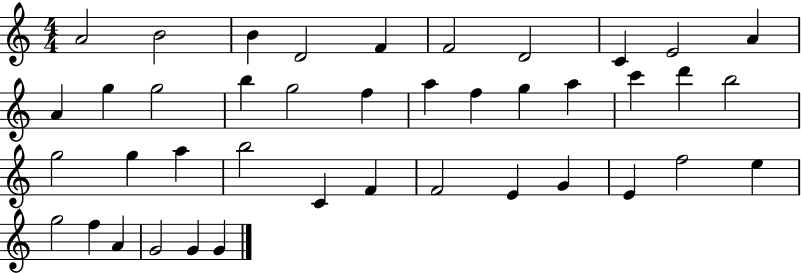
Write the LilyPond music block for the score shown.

{
  \clef treble
  \numericTimeSignature
  \time 4/4
  \key c \major
  a'2 b'2 | b'4 d'2 f'4 | f'2 d'2 | c'4 e'2 a'4 | \break a'4 g''4 g''2 | b''4 g''2 f''4 | a''4 f''4 g''4 a''4 | c'''4 d'''4 b''2 | \break g''2 g''4 a''4 | b''2 c'4 f'4 | f'2 e'4 g'4 | e'4 f''2 e''4 | \break g''2 f''4 a'4 | g'2 g'4 g'4 | \bar "|."
}